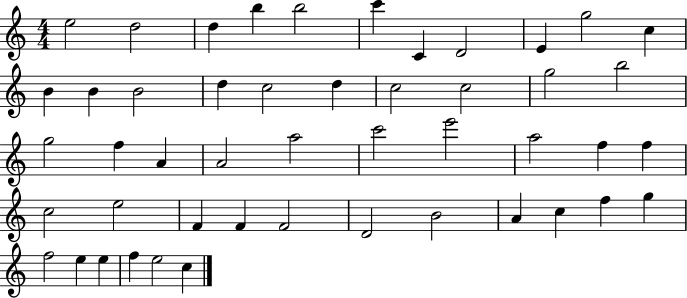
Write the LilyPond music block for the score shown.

{
  \clef treble
  \numericTimeSignature
  \time 4/4
  \key c \major
  e''2 d''2 | d''4 b''4 b''2 | c'''4 c'4 d'2 | e'4 g''2 c''4 | \break b'4 b'4 b'2 | d''4 c''2 d''4 | c''2 c''2 | g''2 b''2 | \break g''2 f''4 a'4 | a'2 a''2 | c'''2 e'''2 | a''2 f''4 f''4 | \break c''2 e''2 | f'4 f'4 f'2 | d'2 b'2 | a'4 c''4 f''4 g''4 | \break f''2 e''4 e''4 | f''4 e''2 c''4 | \bar "|."
}